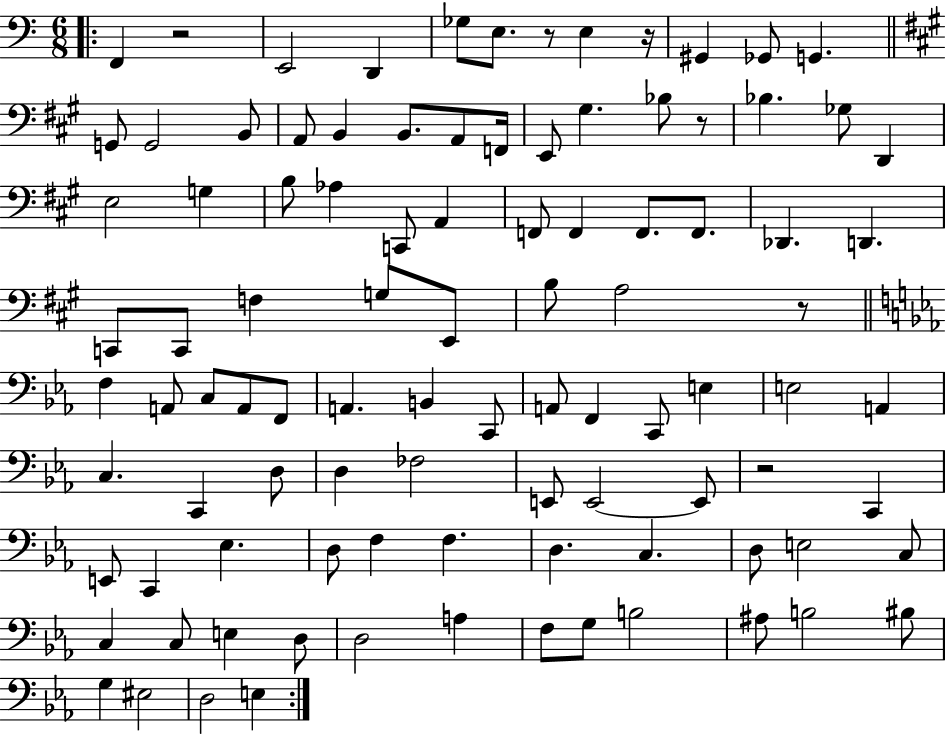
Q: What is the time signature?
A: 6/8